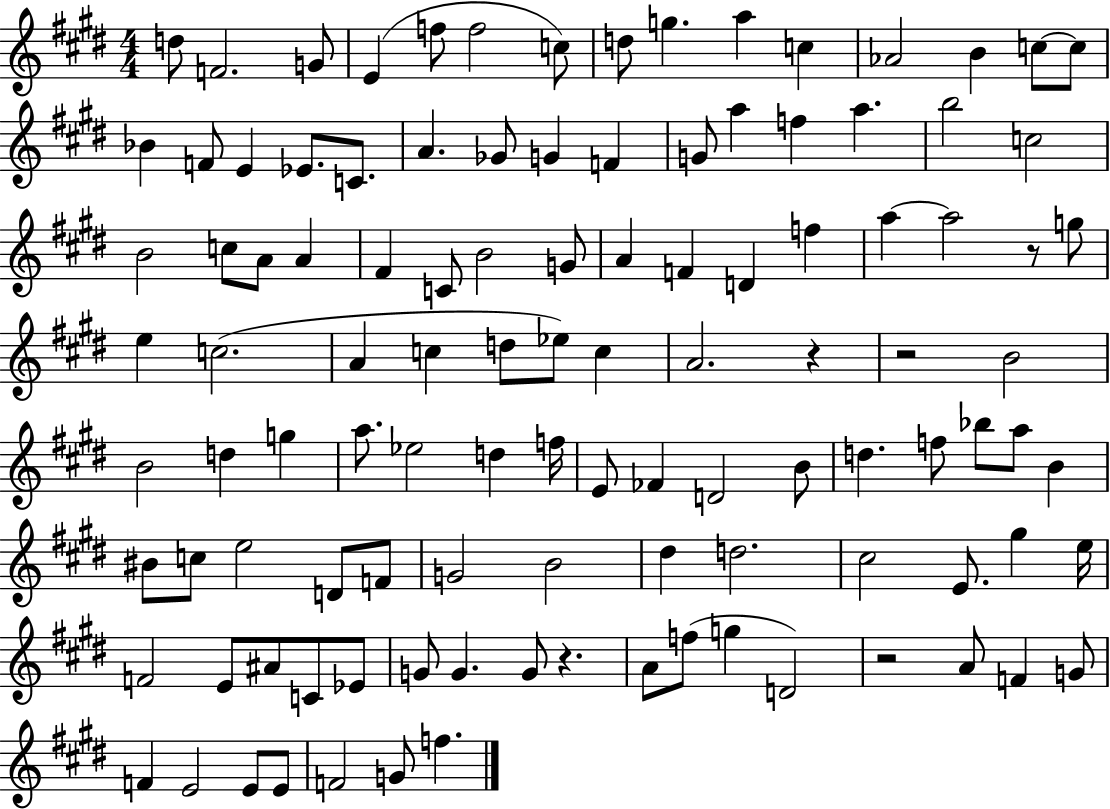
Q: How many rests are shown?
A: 5